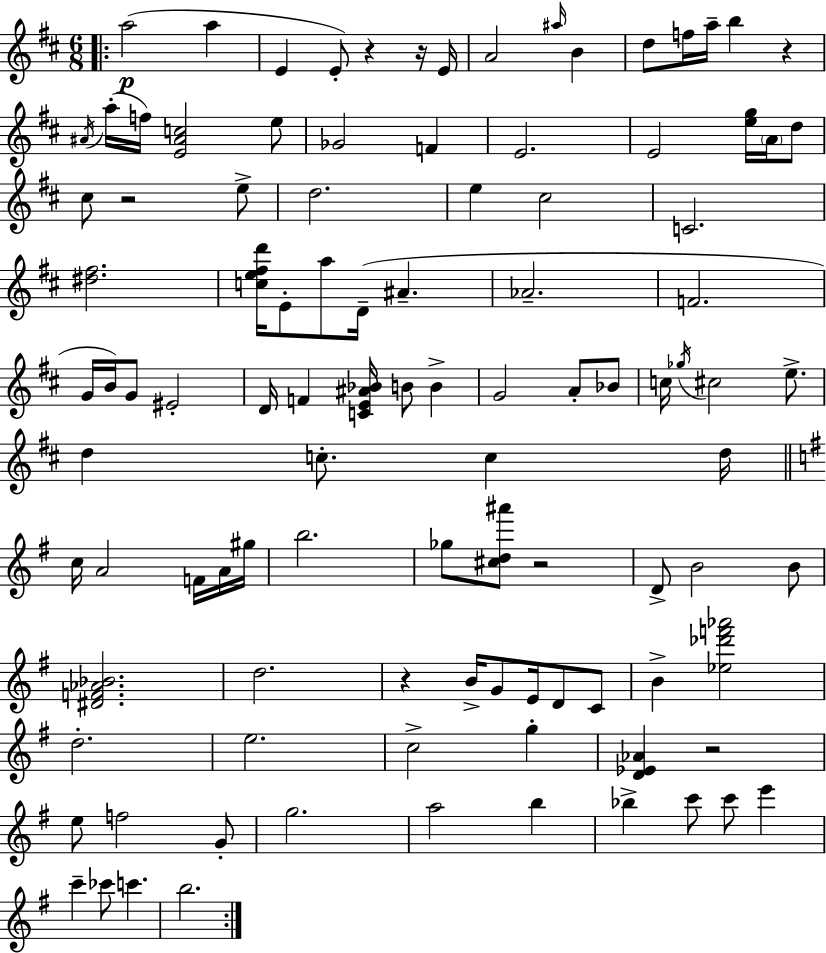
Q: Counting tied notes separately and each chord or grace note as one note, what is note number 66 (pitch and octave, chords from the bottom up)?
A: [C#5,D5,A#6]